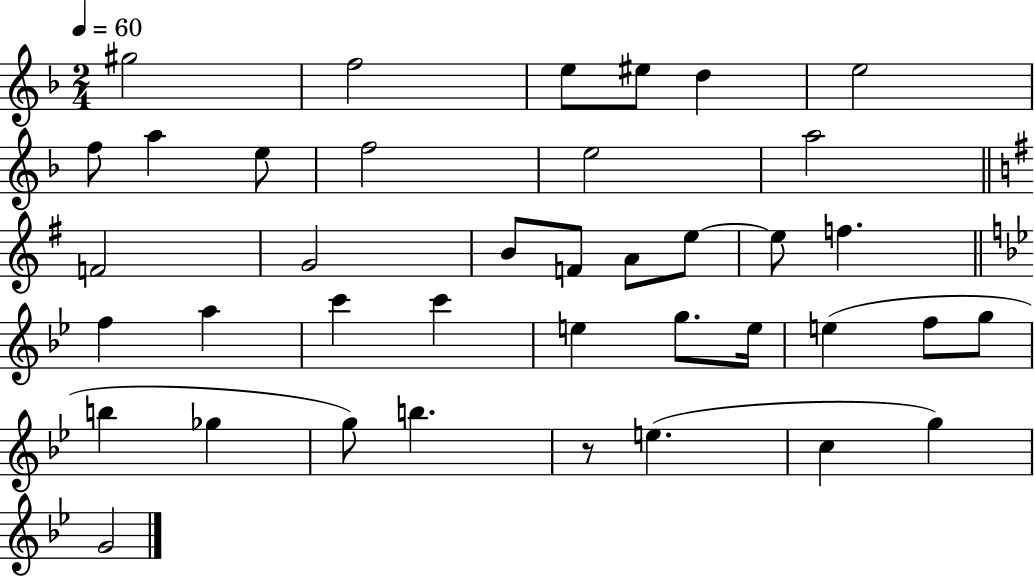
X:1
T:
M:2/4
L:1/8
Q:1/4=60
K:F
^g4 | f4 | e ^e d2 | e4 |
f a2 e | f4 | e4 | a4 ||
K:G
=F4 | G4 | B =F A e- | e =f3 ||
K:Bb
f2 a2 | c'2 c'2 | =e2 g3/2 =e/2 | (=e2 f g |
=b2 _g2 | g) =b3 | z (=e3 | c2 g2) |
G4 |]